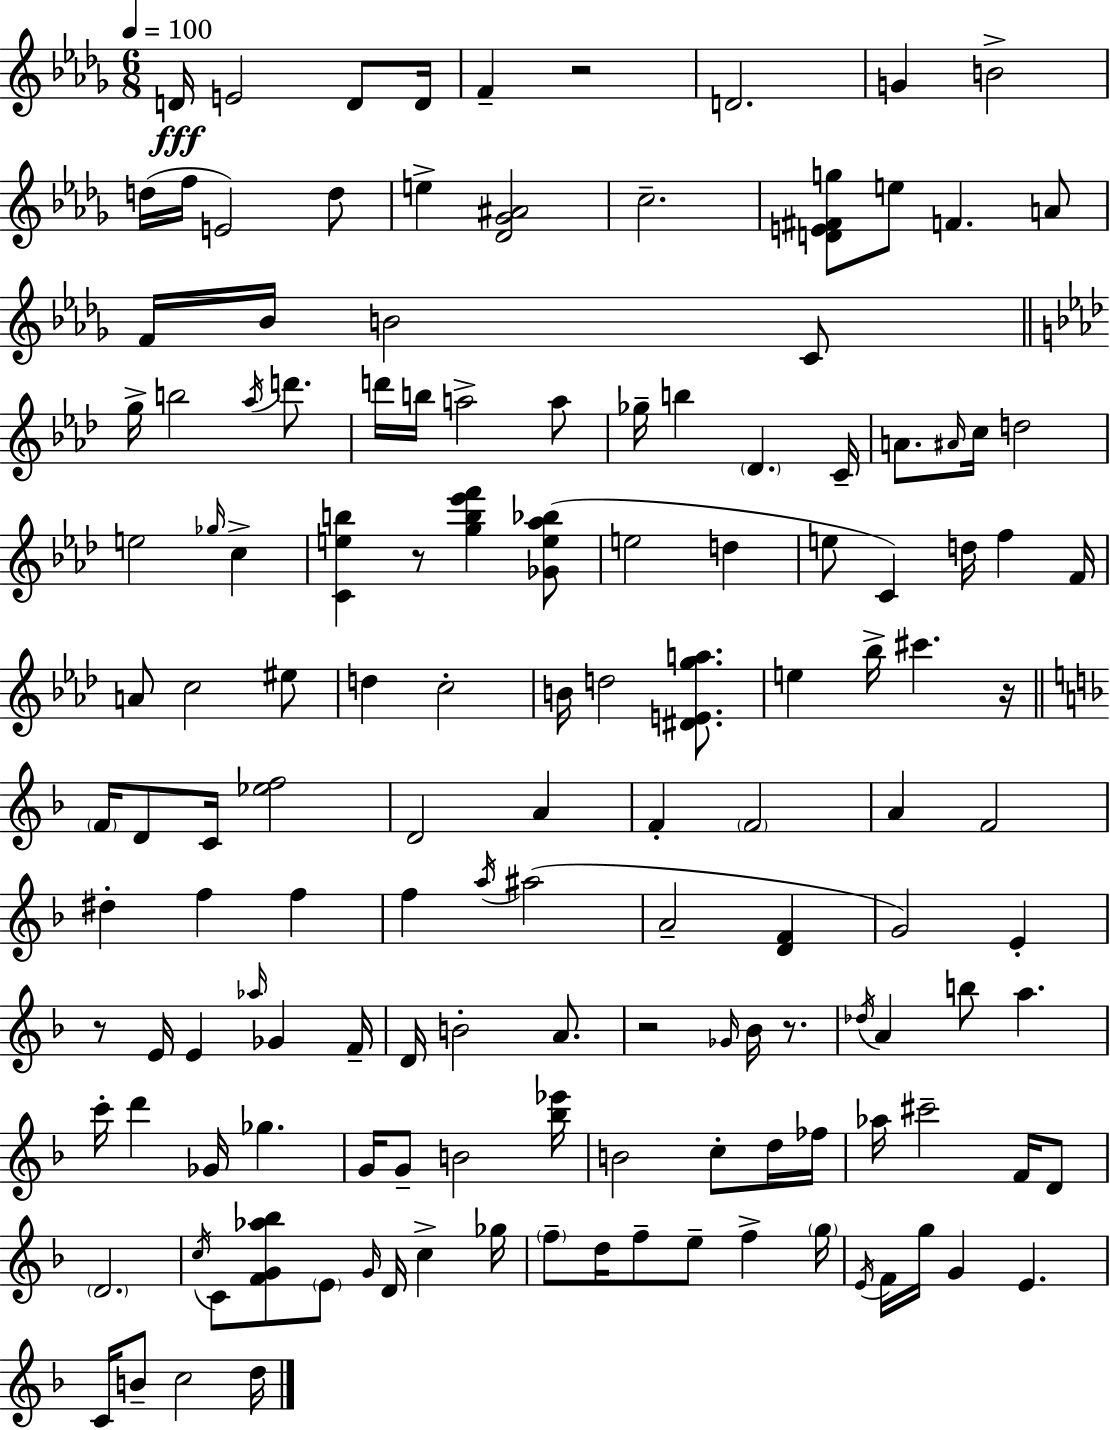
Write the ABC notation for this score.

X:1
T:
M:6/8
L:1/8
Q:1/4=100
K:Bbm
!fff!=D/2 =E4 =D =D/2 | !tenuto!F2 z4 | =D6 | =G2 !accent!=B4 |
(=d/2 f/2 =E4) =d | !accent!=e2 [DG^A]4 | !tenuto!c6 | [=D=E^F=g] =e =F3 =A |
F/2 B/2 =B4 C ||
K:Ab
!accent!g/2 =b4 {/a/2} =d'3/2 | =d'/2 =b/2 !accent!=a4 =a | !tenuto!_g/2 =b2 D3 !tenuto!C/2 | =A3/2 {^A/2} c/2 =d4 |
=e4 {_g/2} !accent!c2 | [C=e=b]2 z [g=b_e'f']2 ([_G=ea_b] | =e4 =d2 | =e C2) =d/2 f2 F/2 |
=A c4 ^e | =d2 .c4 | =B/2 =d4 [^D=Eg=a]3/2 | =e2 !accent!b/2 ^c'3 z/2 ||
K:F
F/2 D C/2 [_ef]4 | D4 A2 | .F2 F4 | A2 F4 |
.^d2 f2 f2 | f2 {/a/2} (^a4 | !tenuto!A4 [DF]2 | G4) .E2 |
z E/2 E2 {_a/2} _G2 !tenuto!F/2 | D/2 .=B4 A3/2 | z4 {_G/2} B/2 z3/2 | {/_d/2} A2 =b a3 |
.c'/2 d'2 _G/2 _g3 | G/2 !tenuto!G =B4 [_b_e']/2 | =B4 .c d/2 _f/2 | _a/2 !tenuto!^c'4 F/2 D |
D6 | {/c/2} C [FG_ab] E {G/2} D/2 !accent!c2 _g/2 | !tenuto!f d/2 !tenuto!f !tenuto!e !accent!f2 g/2 | {/E/2} F/2 g/2 G2 E3 |
C/2 !tenuto!=B c4 d/2 |]